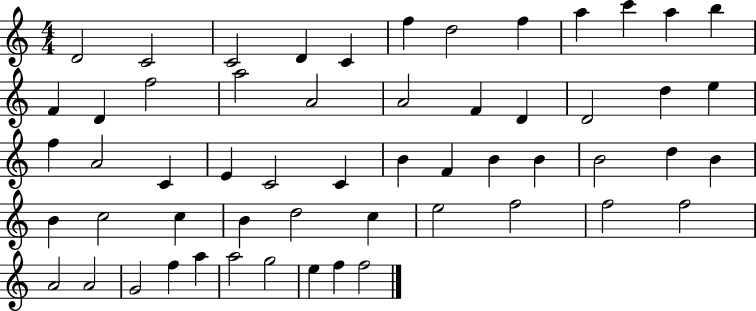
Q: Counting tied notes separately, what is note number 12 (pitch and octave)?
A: B5